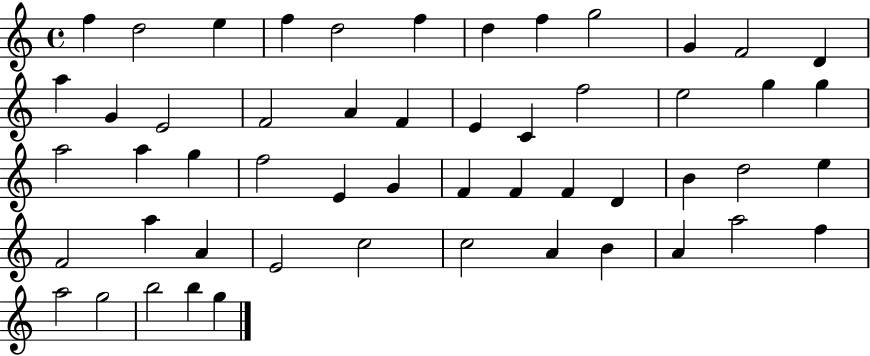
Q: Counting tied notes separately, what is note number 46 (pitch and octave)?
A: A4